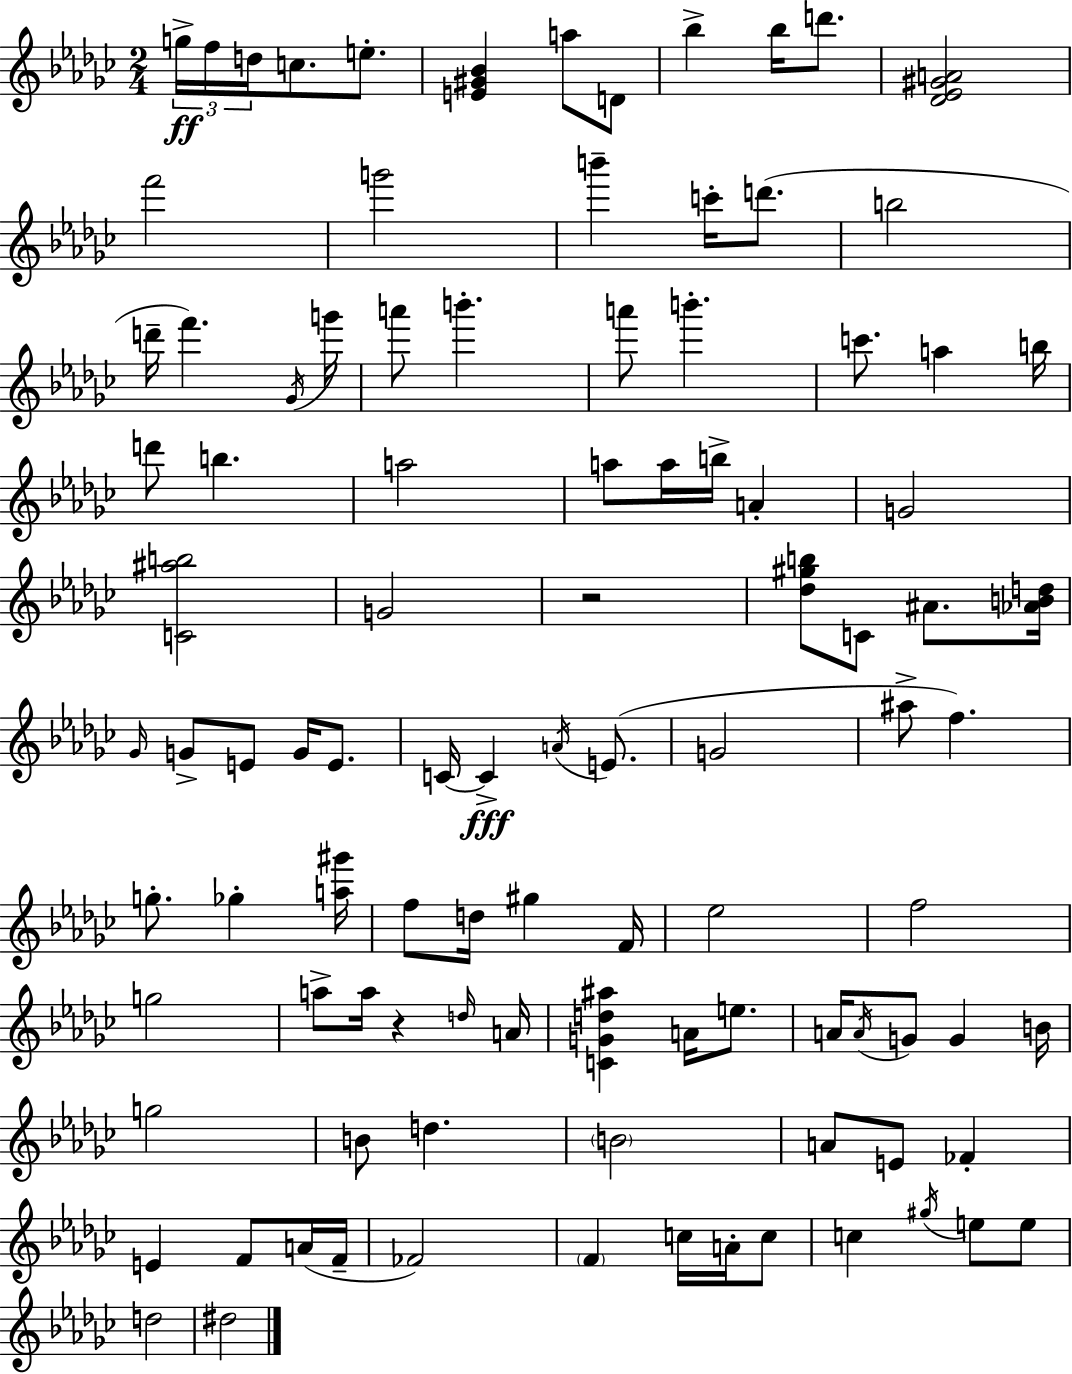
X:1
T:
M:2/4
L:1/8
K:Ebm
(3!ff!!accent!=g/2 f/2 =d/2 =c3/2 .=e3/2 | [=E^GB]2 =a =D | !accent!b2 b/2 =d'3/2 | [DE^G=A]4 |
f'4 | =g'4 | !tenuto!=b'2 .=c'/2 (=d'3/2 | =b4 |
!tenuto!=d'/2 f'3) {/G/2} =g'/2 | =a' .=b'3 | =a' .=b'3 | =c'3/2 =a2 =b/2 |
=d' =b3 | =a4 | =a =a/2 !accent!=b/2 .=A2 | =G4 |
[=C^a=b]4 | =G4 | z4 | [d^g=b] =C ^A3/2 [_A=B=d]/2 |
{G/2} !accent!=G =E =G/2 =E3/2 | =C/2- !fff!!accent!=C2 {/=A/2} (=E3/2 | =G4 | !accent!^a f3) |
.=g3/2 ._g2 [=a^g']/2 | f =d/2 ^g2 F/2 | e4 | f4 |
=g4 | !accent!=a =a/2 z2 {=d/2} =A/2 | [=C=G=d^a]2 =A/2 =e3/2 | =A/2 {/=A/2} =G =G2 =B/2 |
=g4 | =B =d3 | =B4 | =A =E ._F2 |
=E2 F (=A/2 !tenuto!F/2 | _F4) | F2 =c/2 .=A/2 =c | =c2 {/^g/2} =e =e |
=d4 | ^d4 |]